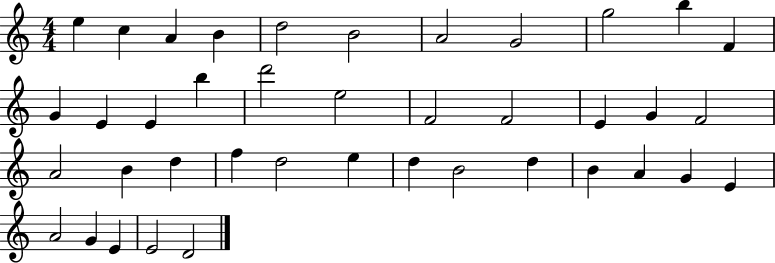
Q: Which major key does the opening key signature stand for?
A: C major